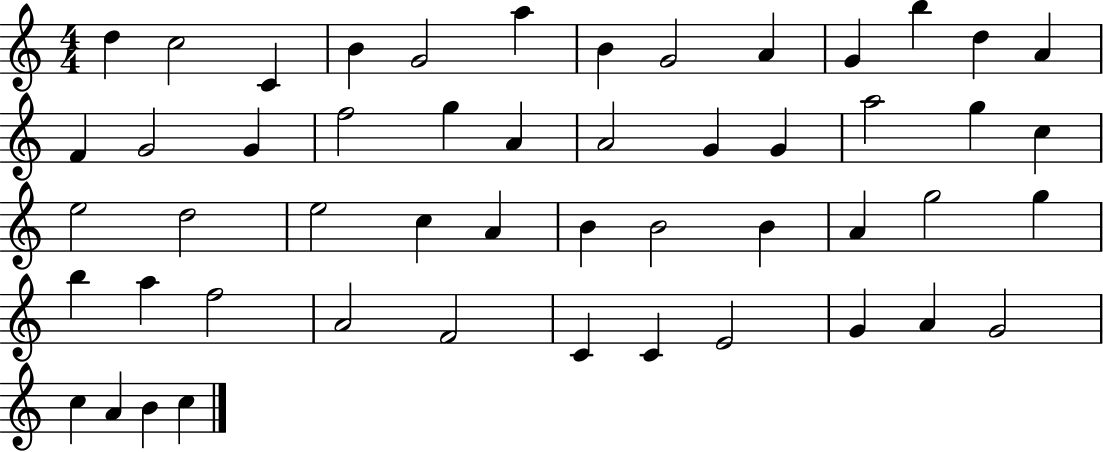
{
  \clef treble
  \numericTimeSignature
  \time 4/4
  \key c \major
  d''4 c''2 c'4 | b'4 g'2 a''4 | b'4 g'2 a'4 | g'4 b''4 d''4 a'4 | \break f'4 g'2 g'4 | f''2 g''4 a'4 | a'2 g'4 g'4 | a''2 g''4 c''4 | \break e''2 d''2 | e''2 c''4 a'4 | b'4 b'2 b'4 | a'4 g''2 g''4 | \break b''4 a''4 f''2 | a'2 f'2 | c'4 c'4 e'2 | g'4 a'4 g'2 | \break c''4 a'4 b'4 c''4 | \bar "|."
}